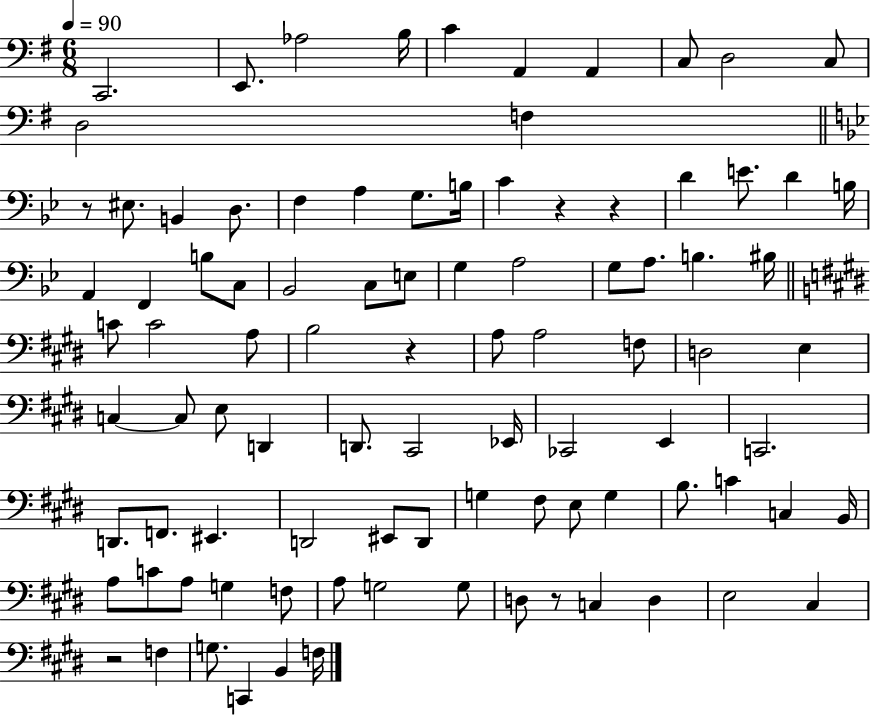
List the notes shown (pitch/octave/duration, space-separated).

C2/h. E2/e. Ab3/h B3/s C4/q A2/q A2/q C3/e D3/h C3/e D3/h F3/q R/e E#3/e. B2/q D3/e. F3/q A3/q G3/e. B3/s C4/q R/q R/q D4/q E4/e. D4/q B3/s A2/q F2/q B3/e C3/e Bb2/h C3/e E3/e G3/q A3/h G3/e A3/e. B3/q. B#3/s C4/e C4/h A3/e B3/h R/q A3/e A3/h F3/e D3/h E3/q C3/q C3/e E3/e D2/q D2/e. C#2/h Eb2/s Cb2/h E2/q C2/h. D2/e. F2/e. E#2/q. D2/h E#2/e D2/e G3/q F#3/e E3/e G3/q B3/e. C4/q C3/q B2/s A3/e C4/e A3/e G3/q F3/e A3/e G3/h G3/e D3/e R/e C3/q D3/q E3/h C#3/q R/h F3/q G3/e. C2/q B2/q F3/s